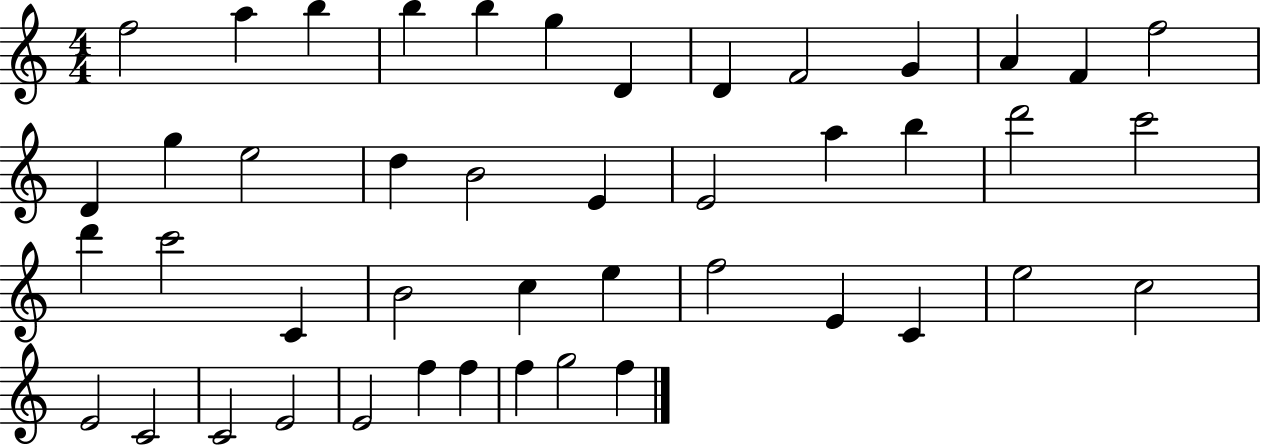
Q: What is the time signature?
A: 4/4